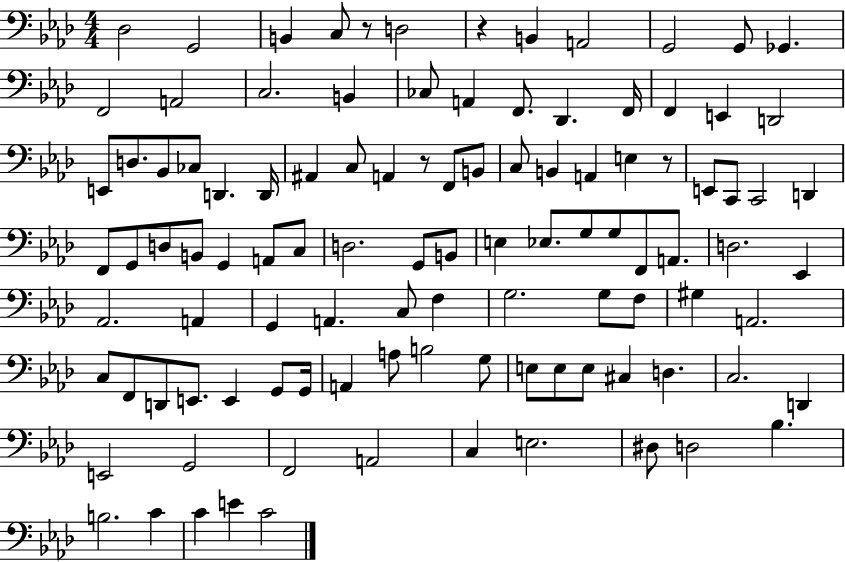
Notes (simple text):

Db3/h G2/h B2/q C3/e R/e D3/h R/q B2/q A2/h G2/h G2/e Gb2/q. F2/h A2/h C3/h. B2/q Cb3/e A2/q F2/e. Db2/q. F2/s F2/q E2/q D2/h E2/e D3/e. Bb2/e Cb3/e D2/q. D2/s A#2/q C3/e A2/q R/e F2/e B2/e C3/e B2/q A2/q E3/q R/e E2/e C2/e C2/h D2/q F2/e G2/e D3/e B2/e G2/q A2/e C3/e D3/h. G2/e B2/e E3/q Eb3/e. G3/e G3/e F2/e A2/e. D3/h. Eb2/q Ab2/h. A2/q G2/q A2/q. C3/e F3/q G3/h. G3/e F3/e G#3/q A2/h. C3/e F2/e D2/e E2/e. E2/q G2/e G2/s A2/q A3/e B3/h G3/e E3/e E3/e E3/e C#3/q D3/q. C3/h. D2/q E2/h G2/h F2/h A2/h C3/q E3/h. D#3/e D3/h Bb3/q. B3/h. C4/q C4/q E4/q C4/h